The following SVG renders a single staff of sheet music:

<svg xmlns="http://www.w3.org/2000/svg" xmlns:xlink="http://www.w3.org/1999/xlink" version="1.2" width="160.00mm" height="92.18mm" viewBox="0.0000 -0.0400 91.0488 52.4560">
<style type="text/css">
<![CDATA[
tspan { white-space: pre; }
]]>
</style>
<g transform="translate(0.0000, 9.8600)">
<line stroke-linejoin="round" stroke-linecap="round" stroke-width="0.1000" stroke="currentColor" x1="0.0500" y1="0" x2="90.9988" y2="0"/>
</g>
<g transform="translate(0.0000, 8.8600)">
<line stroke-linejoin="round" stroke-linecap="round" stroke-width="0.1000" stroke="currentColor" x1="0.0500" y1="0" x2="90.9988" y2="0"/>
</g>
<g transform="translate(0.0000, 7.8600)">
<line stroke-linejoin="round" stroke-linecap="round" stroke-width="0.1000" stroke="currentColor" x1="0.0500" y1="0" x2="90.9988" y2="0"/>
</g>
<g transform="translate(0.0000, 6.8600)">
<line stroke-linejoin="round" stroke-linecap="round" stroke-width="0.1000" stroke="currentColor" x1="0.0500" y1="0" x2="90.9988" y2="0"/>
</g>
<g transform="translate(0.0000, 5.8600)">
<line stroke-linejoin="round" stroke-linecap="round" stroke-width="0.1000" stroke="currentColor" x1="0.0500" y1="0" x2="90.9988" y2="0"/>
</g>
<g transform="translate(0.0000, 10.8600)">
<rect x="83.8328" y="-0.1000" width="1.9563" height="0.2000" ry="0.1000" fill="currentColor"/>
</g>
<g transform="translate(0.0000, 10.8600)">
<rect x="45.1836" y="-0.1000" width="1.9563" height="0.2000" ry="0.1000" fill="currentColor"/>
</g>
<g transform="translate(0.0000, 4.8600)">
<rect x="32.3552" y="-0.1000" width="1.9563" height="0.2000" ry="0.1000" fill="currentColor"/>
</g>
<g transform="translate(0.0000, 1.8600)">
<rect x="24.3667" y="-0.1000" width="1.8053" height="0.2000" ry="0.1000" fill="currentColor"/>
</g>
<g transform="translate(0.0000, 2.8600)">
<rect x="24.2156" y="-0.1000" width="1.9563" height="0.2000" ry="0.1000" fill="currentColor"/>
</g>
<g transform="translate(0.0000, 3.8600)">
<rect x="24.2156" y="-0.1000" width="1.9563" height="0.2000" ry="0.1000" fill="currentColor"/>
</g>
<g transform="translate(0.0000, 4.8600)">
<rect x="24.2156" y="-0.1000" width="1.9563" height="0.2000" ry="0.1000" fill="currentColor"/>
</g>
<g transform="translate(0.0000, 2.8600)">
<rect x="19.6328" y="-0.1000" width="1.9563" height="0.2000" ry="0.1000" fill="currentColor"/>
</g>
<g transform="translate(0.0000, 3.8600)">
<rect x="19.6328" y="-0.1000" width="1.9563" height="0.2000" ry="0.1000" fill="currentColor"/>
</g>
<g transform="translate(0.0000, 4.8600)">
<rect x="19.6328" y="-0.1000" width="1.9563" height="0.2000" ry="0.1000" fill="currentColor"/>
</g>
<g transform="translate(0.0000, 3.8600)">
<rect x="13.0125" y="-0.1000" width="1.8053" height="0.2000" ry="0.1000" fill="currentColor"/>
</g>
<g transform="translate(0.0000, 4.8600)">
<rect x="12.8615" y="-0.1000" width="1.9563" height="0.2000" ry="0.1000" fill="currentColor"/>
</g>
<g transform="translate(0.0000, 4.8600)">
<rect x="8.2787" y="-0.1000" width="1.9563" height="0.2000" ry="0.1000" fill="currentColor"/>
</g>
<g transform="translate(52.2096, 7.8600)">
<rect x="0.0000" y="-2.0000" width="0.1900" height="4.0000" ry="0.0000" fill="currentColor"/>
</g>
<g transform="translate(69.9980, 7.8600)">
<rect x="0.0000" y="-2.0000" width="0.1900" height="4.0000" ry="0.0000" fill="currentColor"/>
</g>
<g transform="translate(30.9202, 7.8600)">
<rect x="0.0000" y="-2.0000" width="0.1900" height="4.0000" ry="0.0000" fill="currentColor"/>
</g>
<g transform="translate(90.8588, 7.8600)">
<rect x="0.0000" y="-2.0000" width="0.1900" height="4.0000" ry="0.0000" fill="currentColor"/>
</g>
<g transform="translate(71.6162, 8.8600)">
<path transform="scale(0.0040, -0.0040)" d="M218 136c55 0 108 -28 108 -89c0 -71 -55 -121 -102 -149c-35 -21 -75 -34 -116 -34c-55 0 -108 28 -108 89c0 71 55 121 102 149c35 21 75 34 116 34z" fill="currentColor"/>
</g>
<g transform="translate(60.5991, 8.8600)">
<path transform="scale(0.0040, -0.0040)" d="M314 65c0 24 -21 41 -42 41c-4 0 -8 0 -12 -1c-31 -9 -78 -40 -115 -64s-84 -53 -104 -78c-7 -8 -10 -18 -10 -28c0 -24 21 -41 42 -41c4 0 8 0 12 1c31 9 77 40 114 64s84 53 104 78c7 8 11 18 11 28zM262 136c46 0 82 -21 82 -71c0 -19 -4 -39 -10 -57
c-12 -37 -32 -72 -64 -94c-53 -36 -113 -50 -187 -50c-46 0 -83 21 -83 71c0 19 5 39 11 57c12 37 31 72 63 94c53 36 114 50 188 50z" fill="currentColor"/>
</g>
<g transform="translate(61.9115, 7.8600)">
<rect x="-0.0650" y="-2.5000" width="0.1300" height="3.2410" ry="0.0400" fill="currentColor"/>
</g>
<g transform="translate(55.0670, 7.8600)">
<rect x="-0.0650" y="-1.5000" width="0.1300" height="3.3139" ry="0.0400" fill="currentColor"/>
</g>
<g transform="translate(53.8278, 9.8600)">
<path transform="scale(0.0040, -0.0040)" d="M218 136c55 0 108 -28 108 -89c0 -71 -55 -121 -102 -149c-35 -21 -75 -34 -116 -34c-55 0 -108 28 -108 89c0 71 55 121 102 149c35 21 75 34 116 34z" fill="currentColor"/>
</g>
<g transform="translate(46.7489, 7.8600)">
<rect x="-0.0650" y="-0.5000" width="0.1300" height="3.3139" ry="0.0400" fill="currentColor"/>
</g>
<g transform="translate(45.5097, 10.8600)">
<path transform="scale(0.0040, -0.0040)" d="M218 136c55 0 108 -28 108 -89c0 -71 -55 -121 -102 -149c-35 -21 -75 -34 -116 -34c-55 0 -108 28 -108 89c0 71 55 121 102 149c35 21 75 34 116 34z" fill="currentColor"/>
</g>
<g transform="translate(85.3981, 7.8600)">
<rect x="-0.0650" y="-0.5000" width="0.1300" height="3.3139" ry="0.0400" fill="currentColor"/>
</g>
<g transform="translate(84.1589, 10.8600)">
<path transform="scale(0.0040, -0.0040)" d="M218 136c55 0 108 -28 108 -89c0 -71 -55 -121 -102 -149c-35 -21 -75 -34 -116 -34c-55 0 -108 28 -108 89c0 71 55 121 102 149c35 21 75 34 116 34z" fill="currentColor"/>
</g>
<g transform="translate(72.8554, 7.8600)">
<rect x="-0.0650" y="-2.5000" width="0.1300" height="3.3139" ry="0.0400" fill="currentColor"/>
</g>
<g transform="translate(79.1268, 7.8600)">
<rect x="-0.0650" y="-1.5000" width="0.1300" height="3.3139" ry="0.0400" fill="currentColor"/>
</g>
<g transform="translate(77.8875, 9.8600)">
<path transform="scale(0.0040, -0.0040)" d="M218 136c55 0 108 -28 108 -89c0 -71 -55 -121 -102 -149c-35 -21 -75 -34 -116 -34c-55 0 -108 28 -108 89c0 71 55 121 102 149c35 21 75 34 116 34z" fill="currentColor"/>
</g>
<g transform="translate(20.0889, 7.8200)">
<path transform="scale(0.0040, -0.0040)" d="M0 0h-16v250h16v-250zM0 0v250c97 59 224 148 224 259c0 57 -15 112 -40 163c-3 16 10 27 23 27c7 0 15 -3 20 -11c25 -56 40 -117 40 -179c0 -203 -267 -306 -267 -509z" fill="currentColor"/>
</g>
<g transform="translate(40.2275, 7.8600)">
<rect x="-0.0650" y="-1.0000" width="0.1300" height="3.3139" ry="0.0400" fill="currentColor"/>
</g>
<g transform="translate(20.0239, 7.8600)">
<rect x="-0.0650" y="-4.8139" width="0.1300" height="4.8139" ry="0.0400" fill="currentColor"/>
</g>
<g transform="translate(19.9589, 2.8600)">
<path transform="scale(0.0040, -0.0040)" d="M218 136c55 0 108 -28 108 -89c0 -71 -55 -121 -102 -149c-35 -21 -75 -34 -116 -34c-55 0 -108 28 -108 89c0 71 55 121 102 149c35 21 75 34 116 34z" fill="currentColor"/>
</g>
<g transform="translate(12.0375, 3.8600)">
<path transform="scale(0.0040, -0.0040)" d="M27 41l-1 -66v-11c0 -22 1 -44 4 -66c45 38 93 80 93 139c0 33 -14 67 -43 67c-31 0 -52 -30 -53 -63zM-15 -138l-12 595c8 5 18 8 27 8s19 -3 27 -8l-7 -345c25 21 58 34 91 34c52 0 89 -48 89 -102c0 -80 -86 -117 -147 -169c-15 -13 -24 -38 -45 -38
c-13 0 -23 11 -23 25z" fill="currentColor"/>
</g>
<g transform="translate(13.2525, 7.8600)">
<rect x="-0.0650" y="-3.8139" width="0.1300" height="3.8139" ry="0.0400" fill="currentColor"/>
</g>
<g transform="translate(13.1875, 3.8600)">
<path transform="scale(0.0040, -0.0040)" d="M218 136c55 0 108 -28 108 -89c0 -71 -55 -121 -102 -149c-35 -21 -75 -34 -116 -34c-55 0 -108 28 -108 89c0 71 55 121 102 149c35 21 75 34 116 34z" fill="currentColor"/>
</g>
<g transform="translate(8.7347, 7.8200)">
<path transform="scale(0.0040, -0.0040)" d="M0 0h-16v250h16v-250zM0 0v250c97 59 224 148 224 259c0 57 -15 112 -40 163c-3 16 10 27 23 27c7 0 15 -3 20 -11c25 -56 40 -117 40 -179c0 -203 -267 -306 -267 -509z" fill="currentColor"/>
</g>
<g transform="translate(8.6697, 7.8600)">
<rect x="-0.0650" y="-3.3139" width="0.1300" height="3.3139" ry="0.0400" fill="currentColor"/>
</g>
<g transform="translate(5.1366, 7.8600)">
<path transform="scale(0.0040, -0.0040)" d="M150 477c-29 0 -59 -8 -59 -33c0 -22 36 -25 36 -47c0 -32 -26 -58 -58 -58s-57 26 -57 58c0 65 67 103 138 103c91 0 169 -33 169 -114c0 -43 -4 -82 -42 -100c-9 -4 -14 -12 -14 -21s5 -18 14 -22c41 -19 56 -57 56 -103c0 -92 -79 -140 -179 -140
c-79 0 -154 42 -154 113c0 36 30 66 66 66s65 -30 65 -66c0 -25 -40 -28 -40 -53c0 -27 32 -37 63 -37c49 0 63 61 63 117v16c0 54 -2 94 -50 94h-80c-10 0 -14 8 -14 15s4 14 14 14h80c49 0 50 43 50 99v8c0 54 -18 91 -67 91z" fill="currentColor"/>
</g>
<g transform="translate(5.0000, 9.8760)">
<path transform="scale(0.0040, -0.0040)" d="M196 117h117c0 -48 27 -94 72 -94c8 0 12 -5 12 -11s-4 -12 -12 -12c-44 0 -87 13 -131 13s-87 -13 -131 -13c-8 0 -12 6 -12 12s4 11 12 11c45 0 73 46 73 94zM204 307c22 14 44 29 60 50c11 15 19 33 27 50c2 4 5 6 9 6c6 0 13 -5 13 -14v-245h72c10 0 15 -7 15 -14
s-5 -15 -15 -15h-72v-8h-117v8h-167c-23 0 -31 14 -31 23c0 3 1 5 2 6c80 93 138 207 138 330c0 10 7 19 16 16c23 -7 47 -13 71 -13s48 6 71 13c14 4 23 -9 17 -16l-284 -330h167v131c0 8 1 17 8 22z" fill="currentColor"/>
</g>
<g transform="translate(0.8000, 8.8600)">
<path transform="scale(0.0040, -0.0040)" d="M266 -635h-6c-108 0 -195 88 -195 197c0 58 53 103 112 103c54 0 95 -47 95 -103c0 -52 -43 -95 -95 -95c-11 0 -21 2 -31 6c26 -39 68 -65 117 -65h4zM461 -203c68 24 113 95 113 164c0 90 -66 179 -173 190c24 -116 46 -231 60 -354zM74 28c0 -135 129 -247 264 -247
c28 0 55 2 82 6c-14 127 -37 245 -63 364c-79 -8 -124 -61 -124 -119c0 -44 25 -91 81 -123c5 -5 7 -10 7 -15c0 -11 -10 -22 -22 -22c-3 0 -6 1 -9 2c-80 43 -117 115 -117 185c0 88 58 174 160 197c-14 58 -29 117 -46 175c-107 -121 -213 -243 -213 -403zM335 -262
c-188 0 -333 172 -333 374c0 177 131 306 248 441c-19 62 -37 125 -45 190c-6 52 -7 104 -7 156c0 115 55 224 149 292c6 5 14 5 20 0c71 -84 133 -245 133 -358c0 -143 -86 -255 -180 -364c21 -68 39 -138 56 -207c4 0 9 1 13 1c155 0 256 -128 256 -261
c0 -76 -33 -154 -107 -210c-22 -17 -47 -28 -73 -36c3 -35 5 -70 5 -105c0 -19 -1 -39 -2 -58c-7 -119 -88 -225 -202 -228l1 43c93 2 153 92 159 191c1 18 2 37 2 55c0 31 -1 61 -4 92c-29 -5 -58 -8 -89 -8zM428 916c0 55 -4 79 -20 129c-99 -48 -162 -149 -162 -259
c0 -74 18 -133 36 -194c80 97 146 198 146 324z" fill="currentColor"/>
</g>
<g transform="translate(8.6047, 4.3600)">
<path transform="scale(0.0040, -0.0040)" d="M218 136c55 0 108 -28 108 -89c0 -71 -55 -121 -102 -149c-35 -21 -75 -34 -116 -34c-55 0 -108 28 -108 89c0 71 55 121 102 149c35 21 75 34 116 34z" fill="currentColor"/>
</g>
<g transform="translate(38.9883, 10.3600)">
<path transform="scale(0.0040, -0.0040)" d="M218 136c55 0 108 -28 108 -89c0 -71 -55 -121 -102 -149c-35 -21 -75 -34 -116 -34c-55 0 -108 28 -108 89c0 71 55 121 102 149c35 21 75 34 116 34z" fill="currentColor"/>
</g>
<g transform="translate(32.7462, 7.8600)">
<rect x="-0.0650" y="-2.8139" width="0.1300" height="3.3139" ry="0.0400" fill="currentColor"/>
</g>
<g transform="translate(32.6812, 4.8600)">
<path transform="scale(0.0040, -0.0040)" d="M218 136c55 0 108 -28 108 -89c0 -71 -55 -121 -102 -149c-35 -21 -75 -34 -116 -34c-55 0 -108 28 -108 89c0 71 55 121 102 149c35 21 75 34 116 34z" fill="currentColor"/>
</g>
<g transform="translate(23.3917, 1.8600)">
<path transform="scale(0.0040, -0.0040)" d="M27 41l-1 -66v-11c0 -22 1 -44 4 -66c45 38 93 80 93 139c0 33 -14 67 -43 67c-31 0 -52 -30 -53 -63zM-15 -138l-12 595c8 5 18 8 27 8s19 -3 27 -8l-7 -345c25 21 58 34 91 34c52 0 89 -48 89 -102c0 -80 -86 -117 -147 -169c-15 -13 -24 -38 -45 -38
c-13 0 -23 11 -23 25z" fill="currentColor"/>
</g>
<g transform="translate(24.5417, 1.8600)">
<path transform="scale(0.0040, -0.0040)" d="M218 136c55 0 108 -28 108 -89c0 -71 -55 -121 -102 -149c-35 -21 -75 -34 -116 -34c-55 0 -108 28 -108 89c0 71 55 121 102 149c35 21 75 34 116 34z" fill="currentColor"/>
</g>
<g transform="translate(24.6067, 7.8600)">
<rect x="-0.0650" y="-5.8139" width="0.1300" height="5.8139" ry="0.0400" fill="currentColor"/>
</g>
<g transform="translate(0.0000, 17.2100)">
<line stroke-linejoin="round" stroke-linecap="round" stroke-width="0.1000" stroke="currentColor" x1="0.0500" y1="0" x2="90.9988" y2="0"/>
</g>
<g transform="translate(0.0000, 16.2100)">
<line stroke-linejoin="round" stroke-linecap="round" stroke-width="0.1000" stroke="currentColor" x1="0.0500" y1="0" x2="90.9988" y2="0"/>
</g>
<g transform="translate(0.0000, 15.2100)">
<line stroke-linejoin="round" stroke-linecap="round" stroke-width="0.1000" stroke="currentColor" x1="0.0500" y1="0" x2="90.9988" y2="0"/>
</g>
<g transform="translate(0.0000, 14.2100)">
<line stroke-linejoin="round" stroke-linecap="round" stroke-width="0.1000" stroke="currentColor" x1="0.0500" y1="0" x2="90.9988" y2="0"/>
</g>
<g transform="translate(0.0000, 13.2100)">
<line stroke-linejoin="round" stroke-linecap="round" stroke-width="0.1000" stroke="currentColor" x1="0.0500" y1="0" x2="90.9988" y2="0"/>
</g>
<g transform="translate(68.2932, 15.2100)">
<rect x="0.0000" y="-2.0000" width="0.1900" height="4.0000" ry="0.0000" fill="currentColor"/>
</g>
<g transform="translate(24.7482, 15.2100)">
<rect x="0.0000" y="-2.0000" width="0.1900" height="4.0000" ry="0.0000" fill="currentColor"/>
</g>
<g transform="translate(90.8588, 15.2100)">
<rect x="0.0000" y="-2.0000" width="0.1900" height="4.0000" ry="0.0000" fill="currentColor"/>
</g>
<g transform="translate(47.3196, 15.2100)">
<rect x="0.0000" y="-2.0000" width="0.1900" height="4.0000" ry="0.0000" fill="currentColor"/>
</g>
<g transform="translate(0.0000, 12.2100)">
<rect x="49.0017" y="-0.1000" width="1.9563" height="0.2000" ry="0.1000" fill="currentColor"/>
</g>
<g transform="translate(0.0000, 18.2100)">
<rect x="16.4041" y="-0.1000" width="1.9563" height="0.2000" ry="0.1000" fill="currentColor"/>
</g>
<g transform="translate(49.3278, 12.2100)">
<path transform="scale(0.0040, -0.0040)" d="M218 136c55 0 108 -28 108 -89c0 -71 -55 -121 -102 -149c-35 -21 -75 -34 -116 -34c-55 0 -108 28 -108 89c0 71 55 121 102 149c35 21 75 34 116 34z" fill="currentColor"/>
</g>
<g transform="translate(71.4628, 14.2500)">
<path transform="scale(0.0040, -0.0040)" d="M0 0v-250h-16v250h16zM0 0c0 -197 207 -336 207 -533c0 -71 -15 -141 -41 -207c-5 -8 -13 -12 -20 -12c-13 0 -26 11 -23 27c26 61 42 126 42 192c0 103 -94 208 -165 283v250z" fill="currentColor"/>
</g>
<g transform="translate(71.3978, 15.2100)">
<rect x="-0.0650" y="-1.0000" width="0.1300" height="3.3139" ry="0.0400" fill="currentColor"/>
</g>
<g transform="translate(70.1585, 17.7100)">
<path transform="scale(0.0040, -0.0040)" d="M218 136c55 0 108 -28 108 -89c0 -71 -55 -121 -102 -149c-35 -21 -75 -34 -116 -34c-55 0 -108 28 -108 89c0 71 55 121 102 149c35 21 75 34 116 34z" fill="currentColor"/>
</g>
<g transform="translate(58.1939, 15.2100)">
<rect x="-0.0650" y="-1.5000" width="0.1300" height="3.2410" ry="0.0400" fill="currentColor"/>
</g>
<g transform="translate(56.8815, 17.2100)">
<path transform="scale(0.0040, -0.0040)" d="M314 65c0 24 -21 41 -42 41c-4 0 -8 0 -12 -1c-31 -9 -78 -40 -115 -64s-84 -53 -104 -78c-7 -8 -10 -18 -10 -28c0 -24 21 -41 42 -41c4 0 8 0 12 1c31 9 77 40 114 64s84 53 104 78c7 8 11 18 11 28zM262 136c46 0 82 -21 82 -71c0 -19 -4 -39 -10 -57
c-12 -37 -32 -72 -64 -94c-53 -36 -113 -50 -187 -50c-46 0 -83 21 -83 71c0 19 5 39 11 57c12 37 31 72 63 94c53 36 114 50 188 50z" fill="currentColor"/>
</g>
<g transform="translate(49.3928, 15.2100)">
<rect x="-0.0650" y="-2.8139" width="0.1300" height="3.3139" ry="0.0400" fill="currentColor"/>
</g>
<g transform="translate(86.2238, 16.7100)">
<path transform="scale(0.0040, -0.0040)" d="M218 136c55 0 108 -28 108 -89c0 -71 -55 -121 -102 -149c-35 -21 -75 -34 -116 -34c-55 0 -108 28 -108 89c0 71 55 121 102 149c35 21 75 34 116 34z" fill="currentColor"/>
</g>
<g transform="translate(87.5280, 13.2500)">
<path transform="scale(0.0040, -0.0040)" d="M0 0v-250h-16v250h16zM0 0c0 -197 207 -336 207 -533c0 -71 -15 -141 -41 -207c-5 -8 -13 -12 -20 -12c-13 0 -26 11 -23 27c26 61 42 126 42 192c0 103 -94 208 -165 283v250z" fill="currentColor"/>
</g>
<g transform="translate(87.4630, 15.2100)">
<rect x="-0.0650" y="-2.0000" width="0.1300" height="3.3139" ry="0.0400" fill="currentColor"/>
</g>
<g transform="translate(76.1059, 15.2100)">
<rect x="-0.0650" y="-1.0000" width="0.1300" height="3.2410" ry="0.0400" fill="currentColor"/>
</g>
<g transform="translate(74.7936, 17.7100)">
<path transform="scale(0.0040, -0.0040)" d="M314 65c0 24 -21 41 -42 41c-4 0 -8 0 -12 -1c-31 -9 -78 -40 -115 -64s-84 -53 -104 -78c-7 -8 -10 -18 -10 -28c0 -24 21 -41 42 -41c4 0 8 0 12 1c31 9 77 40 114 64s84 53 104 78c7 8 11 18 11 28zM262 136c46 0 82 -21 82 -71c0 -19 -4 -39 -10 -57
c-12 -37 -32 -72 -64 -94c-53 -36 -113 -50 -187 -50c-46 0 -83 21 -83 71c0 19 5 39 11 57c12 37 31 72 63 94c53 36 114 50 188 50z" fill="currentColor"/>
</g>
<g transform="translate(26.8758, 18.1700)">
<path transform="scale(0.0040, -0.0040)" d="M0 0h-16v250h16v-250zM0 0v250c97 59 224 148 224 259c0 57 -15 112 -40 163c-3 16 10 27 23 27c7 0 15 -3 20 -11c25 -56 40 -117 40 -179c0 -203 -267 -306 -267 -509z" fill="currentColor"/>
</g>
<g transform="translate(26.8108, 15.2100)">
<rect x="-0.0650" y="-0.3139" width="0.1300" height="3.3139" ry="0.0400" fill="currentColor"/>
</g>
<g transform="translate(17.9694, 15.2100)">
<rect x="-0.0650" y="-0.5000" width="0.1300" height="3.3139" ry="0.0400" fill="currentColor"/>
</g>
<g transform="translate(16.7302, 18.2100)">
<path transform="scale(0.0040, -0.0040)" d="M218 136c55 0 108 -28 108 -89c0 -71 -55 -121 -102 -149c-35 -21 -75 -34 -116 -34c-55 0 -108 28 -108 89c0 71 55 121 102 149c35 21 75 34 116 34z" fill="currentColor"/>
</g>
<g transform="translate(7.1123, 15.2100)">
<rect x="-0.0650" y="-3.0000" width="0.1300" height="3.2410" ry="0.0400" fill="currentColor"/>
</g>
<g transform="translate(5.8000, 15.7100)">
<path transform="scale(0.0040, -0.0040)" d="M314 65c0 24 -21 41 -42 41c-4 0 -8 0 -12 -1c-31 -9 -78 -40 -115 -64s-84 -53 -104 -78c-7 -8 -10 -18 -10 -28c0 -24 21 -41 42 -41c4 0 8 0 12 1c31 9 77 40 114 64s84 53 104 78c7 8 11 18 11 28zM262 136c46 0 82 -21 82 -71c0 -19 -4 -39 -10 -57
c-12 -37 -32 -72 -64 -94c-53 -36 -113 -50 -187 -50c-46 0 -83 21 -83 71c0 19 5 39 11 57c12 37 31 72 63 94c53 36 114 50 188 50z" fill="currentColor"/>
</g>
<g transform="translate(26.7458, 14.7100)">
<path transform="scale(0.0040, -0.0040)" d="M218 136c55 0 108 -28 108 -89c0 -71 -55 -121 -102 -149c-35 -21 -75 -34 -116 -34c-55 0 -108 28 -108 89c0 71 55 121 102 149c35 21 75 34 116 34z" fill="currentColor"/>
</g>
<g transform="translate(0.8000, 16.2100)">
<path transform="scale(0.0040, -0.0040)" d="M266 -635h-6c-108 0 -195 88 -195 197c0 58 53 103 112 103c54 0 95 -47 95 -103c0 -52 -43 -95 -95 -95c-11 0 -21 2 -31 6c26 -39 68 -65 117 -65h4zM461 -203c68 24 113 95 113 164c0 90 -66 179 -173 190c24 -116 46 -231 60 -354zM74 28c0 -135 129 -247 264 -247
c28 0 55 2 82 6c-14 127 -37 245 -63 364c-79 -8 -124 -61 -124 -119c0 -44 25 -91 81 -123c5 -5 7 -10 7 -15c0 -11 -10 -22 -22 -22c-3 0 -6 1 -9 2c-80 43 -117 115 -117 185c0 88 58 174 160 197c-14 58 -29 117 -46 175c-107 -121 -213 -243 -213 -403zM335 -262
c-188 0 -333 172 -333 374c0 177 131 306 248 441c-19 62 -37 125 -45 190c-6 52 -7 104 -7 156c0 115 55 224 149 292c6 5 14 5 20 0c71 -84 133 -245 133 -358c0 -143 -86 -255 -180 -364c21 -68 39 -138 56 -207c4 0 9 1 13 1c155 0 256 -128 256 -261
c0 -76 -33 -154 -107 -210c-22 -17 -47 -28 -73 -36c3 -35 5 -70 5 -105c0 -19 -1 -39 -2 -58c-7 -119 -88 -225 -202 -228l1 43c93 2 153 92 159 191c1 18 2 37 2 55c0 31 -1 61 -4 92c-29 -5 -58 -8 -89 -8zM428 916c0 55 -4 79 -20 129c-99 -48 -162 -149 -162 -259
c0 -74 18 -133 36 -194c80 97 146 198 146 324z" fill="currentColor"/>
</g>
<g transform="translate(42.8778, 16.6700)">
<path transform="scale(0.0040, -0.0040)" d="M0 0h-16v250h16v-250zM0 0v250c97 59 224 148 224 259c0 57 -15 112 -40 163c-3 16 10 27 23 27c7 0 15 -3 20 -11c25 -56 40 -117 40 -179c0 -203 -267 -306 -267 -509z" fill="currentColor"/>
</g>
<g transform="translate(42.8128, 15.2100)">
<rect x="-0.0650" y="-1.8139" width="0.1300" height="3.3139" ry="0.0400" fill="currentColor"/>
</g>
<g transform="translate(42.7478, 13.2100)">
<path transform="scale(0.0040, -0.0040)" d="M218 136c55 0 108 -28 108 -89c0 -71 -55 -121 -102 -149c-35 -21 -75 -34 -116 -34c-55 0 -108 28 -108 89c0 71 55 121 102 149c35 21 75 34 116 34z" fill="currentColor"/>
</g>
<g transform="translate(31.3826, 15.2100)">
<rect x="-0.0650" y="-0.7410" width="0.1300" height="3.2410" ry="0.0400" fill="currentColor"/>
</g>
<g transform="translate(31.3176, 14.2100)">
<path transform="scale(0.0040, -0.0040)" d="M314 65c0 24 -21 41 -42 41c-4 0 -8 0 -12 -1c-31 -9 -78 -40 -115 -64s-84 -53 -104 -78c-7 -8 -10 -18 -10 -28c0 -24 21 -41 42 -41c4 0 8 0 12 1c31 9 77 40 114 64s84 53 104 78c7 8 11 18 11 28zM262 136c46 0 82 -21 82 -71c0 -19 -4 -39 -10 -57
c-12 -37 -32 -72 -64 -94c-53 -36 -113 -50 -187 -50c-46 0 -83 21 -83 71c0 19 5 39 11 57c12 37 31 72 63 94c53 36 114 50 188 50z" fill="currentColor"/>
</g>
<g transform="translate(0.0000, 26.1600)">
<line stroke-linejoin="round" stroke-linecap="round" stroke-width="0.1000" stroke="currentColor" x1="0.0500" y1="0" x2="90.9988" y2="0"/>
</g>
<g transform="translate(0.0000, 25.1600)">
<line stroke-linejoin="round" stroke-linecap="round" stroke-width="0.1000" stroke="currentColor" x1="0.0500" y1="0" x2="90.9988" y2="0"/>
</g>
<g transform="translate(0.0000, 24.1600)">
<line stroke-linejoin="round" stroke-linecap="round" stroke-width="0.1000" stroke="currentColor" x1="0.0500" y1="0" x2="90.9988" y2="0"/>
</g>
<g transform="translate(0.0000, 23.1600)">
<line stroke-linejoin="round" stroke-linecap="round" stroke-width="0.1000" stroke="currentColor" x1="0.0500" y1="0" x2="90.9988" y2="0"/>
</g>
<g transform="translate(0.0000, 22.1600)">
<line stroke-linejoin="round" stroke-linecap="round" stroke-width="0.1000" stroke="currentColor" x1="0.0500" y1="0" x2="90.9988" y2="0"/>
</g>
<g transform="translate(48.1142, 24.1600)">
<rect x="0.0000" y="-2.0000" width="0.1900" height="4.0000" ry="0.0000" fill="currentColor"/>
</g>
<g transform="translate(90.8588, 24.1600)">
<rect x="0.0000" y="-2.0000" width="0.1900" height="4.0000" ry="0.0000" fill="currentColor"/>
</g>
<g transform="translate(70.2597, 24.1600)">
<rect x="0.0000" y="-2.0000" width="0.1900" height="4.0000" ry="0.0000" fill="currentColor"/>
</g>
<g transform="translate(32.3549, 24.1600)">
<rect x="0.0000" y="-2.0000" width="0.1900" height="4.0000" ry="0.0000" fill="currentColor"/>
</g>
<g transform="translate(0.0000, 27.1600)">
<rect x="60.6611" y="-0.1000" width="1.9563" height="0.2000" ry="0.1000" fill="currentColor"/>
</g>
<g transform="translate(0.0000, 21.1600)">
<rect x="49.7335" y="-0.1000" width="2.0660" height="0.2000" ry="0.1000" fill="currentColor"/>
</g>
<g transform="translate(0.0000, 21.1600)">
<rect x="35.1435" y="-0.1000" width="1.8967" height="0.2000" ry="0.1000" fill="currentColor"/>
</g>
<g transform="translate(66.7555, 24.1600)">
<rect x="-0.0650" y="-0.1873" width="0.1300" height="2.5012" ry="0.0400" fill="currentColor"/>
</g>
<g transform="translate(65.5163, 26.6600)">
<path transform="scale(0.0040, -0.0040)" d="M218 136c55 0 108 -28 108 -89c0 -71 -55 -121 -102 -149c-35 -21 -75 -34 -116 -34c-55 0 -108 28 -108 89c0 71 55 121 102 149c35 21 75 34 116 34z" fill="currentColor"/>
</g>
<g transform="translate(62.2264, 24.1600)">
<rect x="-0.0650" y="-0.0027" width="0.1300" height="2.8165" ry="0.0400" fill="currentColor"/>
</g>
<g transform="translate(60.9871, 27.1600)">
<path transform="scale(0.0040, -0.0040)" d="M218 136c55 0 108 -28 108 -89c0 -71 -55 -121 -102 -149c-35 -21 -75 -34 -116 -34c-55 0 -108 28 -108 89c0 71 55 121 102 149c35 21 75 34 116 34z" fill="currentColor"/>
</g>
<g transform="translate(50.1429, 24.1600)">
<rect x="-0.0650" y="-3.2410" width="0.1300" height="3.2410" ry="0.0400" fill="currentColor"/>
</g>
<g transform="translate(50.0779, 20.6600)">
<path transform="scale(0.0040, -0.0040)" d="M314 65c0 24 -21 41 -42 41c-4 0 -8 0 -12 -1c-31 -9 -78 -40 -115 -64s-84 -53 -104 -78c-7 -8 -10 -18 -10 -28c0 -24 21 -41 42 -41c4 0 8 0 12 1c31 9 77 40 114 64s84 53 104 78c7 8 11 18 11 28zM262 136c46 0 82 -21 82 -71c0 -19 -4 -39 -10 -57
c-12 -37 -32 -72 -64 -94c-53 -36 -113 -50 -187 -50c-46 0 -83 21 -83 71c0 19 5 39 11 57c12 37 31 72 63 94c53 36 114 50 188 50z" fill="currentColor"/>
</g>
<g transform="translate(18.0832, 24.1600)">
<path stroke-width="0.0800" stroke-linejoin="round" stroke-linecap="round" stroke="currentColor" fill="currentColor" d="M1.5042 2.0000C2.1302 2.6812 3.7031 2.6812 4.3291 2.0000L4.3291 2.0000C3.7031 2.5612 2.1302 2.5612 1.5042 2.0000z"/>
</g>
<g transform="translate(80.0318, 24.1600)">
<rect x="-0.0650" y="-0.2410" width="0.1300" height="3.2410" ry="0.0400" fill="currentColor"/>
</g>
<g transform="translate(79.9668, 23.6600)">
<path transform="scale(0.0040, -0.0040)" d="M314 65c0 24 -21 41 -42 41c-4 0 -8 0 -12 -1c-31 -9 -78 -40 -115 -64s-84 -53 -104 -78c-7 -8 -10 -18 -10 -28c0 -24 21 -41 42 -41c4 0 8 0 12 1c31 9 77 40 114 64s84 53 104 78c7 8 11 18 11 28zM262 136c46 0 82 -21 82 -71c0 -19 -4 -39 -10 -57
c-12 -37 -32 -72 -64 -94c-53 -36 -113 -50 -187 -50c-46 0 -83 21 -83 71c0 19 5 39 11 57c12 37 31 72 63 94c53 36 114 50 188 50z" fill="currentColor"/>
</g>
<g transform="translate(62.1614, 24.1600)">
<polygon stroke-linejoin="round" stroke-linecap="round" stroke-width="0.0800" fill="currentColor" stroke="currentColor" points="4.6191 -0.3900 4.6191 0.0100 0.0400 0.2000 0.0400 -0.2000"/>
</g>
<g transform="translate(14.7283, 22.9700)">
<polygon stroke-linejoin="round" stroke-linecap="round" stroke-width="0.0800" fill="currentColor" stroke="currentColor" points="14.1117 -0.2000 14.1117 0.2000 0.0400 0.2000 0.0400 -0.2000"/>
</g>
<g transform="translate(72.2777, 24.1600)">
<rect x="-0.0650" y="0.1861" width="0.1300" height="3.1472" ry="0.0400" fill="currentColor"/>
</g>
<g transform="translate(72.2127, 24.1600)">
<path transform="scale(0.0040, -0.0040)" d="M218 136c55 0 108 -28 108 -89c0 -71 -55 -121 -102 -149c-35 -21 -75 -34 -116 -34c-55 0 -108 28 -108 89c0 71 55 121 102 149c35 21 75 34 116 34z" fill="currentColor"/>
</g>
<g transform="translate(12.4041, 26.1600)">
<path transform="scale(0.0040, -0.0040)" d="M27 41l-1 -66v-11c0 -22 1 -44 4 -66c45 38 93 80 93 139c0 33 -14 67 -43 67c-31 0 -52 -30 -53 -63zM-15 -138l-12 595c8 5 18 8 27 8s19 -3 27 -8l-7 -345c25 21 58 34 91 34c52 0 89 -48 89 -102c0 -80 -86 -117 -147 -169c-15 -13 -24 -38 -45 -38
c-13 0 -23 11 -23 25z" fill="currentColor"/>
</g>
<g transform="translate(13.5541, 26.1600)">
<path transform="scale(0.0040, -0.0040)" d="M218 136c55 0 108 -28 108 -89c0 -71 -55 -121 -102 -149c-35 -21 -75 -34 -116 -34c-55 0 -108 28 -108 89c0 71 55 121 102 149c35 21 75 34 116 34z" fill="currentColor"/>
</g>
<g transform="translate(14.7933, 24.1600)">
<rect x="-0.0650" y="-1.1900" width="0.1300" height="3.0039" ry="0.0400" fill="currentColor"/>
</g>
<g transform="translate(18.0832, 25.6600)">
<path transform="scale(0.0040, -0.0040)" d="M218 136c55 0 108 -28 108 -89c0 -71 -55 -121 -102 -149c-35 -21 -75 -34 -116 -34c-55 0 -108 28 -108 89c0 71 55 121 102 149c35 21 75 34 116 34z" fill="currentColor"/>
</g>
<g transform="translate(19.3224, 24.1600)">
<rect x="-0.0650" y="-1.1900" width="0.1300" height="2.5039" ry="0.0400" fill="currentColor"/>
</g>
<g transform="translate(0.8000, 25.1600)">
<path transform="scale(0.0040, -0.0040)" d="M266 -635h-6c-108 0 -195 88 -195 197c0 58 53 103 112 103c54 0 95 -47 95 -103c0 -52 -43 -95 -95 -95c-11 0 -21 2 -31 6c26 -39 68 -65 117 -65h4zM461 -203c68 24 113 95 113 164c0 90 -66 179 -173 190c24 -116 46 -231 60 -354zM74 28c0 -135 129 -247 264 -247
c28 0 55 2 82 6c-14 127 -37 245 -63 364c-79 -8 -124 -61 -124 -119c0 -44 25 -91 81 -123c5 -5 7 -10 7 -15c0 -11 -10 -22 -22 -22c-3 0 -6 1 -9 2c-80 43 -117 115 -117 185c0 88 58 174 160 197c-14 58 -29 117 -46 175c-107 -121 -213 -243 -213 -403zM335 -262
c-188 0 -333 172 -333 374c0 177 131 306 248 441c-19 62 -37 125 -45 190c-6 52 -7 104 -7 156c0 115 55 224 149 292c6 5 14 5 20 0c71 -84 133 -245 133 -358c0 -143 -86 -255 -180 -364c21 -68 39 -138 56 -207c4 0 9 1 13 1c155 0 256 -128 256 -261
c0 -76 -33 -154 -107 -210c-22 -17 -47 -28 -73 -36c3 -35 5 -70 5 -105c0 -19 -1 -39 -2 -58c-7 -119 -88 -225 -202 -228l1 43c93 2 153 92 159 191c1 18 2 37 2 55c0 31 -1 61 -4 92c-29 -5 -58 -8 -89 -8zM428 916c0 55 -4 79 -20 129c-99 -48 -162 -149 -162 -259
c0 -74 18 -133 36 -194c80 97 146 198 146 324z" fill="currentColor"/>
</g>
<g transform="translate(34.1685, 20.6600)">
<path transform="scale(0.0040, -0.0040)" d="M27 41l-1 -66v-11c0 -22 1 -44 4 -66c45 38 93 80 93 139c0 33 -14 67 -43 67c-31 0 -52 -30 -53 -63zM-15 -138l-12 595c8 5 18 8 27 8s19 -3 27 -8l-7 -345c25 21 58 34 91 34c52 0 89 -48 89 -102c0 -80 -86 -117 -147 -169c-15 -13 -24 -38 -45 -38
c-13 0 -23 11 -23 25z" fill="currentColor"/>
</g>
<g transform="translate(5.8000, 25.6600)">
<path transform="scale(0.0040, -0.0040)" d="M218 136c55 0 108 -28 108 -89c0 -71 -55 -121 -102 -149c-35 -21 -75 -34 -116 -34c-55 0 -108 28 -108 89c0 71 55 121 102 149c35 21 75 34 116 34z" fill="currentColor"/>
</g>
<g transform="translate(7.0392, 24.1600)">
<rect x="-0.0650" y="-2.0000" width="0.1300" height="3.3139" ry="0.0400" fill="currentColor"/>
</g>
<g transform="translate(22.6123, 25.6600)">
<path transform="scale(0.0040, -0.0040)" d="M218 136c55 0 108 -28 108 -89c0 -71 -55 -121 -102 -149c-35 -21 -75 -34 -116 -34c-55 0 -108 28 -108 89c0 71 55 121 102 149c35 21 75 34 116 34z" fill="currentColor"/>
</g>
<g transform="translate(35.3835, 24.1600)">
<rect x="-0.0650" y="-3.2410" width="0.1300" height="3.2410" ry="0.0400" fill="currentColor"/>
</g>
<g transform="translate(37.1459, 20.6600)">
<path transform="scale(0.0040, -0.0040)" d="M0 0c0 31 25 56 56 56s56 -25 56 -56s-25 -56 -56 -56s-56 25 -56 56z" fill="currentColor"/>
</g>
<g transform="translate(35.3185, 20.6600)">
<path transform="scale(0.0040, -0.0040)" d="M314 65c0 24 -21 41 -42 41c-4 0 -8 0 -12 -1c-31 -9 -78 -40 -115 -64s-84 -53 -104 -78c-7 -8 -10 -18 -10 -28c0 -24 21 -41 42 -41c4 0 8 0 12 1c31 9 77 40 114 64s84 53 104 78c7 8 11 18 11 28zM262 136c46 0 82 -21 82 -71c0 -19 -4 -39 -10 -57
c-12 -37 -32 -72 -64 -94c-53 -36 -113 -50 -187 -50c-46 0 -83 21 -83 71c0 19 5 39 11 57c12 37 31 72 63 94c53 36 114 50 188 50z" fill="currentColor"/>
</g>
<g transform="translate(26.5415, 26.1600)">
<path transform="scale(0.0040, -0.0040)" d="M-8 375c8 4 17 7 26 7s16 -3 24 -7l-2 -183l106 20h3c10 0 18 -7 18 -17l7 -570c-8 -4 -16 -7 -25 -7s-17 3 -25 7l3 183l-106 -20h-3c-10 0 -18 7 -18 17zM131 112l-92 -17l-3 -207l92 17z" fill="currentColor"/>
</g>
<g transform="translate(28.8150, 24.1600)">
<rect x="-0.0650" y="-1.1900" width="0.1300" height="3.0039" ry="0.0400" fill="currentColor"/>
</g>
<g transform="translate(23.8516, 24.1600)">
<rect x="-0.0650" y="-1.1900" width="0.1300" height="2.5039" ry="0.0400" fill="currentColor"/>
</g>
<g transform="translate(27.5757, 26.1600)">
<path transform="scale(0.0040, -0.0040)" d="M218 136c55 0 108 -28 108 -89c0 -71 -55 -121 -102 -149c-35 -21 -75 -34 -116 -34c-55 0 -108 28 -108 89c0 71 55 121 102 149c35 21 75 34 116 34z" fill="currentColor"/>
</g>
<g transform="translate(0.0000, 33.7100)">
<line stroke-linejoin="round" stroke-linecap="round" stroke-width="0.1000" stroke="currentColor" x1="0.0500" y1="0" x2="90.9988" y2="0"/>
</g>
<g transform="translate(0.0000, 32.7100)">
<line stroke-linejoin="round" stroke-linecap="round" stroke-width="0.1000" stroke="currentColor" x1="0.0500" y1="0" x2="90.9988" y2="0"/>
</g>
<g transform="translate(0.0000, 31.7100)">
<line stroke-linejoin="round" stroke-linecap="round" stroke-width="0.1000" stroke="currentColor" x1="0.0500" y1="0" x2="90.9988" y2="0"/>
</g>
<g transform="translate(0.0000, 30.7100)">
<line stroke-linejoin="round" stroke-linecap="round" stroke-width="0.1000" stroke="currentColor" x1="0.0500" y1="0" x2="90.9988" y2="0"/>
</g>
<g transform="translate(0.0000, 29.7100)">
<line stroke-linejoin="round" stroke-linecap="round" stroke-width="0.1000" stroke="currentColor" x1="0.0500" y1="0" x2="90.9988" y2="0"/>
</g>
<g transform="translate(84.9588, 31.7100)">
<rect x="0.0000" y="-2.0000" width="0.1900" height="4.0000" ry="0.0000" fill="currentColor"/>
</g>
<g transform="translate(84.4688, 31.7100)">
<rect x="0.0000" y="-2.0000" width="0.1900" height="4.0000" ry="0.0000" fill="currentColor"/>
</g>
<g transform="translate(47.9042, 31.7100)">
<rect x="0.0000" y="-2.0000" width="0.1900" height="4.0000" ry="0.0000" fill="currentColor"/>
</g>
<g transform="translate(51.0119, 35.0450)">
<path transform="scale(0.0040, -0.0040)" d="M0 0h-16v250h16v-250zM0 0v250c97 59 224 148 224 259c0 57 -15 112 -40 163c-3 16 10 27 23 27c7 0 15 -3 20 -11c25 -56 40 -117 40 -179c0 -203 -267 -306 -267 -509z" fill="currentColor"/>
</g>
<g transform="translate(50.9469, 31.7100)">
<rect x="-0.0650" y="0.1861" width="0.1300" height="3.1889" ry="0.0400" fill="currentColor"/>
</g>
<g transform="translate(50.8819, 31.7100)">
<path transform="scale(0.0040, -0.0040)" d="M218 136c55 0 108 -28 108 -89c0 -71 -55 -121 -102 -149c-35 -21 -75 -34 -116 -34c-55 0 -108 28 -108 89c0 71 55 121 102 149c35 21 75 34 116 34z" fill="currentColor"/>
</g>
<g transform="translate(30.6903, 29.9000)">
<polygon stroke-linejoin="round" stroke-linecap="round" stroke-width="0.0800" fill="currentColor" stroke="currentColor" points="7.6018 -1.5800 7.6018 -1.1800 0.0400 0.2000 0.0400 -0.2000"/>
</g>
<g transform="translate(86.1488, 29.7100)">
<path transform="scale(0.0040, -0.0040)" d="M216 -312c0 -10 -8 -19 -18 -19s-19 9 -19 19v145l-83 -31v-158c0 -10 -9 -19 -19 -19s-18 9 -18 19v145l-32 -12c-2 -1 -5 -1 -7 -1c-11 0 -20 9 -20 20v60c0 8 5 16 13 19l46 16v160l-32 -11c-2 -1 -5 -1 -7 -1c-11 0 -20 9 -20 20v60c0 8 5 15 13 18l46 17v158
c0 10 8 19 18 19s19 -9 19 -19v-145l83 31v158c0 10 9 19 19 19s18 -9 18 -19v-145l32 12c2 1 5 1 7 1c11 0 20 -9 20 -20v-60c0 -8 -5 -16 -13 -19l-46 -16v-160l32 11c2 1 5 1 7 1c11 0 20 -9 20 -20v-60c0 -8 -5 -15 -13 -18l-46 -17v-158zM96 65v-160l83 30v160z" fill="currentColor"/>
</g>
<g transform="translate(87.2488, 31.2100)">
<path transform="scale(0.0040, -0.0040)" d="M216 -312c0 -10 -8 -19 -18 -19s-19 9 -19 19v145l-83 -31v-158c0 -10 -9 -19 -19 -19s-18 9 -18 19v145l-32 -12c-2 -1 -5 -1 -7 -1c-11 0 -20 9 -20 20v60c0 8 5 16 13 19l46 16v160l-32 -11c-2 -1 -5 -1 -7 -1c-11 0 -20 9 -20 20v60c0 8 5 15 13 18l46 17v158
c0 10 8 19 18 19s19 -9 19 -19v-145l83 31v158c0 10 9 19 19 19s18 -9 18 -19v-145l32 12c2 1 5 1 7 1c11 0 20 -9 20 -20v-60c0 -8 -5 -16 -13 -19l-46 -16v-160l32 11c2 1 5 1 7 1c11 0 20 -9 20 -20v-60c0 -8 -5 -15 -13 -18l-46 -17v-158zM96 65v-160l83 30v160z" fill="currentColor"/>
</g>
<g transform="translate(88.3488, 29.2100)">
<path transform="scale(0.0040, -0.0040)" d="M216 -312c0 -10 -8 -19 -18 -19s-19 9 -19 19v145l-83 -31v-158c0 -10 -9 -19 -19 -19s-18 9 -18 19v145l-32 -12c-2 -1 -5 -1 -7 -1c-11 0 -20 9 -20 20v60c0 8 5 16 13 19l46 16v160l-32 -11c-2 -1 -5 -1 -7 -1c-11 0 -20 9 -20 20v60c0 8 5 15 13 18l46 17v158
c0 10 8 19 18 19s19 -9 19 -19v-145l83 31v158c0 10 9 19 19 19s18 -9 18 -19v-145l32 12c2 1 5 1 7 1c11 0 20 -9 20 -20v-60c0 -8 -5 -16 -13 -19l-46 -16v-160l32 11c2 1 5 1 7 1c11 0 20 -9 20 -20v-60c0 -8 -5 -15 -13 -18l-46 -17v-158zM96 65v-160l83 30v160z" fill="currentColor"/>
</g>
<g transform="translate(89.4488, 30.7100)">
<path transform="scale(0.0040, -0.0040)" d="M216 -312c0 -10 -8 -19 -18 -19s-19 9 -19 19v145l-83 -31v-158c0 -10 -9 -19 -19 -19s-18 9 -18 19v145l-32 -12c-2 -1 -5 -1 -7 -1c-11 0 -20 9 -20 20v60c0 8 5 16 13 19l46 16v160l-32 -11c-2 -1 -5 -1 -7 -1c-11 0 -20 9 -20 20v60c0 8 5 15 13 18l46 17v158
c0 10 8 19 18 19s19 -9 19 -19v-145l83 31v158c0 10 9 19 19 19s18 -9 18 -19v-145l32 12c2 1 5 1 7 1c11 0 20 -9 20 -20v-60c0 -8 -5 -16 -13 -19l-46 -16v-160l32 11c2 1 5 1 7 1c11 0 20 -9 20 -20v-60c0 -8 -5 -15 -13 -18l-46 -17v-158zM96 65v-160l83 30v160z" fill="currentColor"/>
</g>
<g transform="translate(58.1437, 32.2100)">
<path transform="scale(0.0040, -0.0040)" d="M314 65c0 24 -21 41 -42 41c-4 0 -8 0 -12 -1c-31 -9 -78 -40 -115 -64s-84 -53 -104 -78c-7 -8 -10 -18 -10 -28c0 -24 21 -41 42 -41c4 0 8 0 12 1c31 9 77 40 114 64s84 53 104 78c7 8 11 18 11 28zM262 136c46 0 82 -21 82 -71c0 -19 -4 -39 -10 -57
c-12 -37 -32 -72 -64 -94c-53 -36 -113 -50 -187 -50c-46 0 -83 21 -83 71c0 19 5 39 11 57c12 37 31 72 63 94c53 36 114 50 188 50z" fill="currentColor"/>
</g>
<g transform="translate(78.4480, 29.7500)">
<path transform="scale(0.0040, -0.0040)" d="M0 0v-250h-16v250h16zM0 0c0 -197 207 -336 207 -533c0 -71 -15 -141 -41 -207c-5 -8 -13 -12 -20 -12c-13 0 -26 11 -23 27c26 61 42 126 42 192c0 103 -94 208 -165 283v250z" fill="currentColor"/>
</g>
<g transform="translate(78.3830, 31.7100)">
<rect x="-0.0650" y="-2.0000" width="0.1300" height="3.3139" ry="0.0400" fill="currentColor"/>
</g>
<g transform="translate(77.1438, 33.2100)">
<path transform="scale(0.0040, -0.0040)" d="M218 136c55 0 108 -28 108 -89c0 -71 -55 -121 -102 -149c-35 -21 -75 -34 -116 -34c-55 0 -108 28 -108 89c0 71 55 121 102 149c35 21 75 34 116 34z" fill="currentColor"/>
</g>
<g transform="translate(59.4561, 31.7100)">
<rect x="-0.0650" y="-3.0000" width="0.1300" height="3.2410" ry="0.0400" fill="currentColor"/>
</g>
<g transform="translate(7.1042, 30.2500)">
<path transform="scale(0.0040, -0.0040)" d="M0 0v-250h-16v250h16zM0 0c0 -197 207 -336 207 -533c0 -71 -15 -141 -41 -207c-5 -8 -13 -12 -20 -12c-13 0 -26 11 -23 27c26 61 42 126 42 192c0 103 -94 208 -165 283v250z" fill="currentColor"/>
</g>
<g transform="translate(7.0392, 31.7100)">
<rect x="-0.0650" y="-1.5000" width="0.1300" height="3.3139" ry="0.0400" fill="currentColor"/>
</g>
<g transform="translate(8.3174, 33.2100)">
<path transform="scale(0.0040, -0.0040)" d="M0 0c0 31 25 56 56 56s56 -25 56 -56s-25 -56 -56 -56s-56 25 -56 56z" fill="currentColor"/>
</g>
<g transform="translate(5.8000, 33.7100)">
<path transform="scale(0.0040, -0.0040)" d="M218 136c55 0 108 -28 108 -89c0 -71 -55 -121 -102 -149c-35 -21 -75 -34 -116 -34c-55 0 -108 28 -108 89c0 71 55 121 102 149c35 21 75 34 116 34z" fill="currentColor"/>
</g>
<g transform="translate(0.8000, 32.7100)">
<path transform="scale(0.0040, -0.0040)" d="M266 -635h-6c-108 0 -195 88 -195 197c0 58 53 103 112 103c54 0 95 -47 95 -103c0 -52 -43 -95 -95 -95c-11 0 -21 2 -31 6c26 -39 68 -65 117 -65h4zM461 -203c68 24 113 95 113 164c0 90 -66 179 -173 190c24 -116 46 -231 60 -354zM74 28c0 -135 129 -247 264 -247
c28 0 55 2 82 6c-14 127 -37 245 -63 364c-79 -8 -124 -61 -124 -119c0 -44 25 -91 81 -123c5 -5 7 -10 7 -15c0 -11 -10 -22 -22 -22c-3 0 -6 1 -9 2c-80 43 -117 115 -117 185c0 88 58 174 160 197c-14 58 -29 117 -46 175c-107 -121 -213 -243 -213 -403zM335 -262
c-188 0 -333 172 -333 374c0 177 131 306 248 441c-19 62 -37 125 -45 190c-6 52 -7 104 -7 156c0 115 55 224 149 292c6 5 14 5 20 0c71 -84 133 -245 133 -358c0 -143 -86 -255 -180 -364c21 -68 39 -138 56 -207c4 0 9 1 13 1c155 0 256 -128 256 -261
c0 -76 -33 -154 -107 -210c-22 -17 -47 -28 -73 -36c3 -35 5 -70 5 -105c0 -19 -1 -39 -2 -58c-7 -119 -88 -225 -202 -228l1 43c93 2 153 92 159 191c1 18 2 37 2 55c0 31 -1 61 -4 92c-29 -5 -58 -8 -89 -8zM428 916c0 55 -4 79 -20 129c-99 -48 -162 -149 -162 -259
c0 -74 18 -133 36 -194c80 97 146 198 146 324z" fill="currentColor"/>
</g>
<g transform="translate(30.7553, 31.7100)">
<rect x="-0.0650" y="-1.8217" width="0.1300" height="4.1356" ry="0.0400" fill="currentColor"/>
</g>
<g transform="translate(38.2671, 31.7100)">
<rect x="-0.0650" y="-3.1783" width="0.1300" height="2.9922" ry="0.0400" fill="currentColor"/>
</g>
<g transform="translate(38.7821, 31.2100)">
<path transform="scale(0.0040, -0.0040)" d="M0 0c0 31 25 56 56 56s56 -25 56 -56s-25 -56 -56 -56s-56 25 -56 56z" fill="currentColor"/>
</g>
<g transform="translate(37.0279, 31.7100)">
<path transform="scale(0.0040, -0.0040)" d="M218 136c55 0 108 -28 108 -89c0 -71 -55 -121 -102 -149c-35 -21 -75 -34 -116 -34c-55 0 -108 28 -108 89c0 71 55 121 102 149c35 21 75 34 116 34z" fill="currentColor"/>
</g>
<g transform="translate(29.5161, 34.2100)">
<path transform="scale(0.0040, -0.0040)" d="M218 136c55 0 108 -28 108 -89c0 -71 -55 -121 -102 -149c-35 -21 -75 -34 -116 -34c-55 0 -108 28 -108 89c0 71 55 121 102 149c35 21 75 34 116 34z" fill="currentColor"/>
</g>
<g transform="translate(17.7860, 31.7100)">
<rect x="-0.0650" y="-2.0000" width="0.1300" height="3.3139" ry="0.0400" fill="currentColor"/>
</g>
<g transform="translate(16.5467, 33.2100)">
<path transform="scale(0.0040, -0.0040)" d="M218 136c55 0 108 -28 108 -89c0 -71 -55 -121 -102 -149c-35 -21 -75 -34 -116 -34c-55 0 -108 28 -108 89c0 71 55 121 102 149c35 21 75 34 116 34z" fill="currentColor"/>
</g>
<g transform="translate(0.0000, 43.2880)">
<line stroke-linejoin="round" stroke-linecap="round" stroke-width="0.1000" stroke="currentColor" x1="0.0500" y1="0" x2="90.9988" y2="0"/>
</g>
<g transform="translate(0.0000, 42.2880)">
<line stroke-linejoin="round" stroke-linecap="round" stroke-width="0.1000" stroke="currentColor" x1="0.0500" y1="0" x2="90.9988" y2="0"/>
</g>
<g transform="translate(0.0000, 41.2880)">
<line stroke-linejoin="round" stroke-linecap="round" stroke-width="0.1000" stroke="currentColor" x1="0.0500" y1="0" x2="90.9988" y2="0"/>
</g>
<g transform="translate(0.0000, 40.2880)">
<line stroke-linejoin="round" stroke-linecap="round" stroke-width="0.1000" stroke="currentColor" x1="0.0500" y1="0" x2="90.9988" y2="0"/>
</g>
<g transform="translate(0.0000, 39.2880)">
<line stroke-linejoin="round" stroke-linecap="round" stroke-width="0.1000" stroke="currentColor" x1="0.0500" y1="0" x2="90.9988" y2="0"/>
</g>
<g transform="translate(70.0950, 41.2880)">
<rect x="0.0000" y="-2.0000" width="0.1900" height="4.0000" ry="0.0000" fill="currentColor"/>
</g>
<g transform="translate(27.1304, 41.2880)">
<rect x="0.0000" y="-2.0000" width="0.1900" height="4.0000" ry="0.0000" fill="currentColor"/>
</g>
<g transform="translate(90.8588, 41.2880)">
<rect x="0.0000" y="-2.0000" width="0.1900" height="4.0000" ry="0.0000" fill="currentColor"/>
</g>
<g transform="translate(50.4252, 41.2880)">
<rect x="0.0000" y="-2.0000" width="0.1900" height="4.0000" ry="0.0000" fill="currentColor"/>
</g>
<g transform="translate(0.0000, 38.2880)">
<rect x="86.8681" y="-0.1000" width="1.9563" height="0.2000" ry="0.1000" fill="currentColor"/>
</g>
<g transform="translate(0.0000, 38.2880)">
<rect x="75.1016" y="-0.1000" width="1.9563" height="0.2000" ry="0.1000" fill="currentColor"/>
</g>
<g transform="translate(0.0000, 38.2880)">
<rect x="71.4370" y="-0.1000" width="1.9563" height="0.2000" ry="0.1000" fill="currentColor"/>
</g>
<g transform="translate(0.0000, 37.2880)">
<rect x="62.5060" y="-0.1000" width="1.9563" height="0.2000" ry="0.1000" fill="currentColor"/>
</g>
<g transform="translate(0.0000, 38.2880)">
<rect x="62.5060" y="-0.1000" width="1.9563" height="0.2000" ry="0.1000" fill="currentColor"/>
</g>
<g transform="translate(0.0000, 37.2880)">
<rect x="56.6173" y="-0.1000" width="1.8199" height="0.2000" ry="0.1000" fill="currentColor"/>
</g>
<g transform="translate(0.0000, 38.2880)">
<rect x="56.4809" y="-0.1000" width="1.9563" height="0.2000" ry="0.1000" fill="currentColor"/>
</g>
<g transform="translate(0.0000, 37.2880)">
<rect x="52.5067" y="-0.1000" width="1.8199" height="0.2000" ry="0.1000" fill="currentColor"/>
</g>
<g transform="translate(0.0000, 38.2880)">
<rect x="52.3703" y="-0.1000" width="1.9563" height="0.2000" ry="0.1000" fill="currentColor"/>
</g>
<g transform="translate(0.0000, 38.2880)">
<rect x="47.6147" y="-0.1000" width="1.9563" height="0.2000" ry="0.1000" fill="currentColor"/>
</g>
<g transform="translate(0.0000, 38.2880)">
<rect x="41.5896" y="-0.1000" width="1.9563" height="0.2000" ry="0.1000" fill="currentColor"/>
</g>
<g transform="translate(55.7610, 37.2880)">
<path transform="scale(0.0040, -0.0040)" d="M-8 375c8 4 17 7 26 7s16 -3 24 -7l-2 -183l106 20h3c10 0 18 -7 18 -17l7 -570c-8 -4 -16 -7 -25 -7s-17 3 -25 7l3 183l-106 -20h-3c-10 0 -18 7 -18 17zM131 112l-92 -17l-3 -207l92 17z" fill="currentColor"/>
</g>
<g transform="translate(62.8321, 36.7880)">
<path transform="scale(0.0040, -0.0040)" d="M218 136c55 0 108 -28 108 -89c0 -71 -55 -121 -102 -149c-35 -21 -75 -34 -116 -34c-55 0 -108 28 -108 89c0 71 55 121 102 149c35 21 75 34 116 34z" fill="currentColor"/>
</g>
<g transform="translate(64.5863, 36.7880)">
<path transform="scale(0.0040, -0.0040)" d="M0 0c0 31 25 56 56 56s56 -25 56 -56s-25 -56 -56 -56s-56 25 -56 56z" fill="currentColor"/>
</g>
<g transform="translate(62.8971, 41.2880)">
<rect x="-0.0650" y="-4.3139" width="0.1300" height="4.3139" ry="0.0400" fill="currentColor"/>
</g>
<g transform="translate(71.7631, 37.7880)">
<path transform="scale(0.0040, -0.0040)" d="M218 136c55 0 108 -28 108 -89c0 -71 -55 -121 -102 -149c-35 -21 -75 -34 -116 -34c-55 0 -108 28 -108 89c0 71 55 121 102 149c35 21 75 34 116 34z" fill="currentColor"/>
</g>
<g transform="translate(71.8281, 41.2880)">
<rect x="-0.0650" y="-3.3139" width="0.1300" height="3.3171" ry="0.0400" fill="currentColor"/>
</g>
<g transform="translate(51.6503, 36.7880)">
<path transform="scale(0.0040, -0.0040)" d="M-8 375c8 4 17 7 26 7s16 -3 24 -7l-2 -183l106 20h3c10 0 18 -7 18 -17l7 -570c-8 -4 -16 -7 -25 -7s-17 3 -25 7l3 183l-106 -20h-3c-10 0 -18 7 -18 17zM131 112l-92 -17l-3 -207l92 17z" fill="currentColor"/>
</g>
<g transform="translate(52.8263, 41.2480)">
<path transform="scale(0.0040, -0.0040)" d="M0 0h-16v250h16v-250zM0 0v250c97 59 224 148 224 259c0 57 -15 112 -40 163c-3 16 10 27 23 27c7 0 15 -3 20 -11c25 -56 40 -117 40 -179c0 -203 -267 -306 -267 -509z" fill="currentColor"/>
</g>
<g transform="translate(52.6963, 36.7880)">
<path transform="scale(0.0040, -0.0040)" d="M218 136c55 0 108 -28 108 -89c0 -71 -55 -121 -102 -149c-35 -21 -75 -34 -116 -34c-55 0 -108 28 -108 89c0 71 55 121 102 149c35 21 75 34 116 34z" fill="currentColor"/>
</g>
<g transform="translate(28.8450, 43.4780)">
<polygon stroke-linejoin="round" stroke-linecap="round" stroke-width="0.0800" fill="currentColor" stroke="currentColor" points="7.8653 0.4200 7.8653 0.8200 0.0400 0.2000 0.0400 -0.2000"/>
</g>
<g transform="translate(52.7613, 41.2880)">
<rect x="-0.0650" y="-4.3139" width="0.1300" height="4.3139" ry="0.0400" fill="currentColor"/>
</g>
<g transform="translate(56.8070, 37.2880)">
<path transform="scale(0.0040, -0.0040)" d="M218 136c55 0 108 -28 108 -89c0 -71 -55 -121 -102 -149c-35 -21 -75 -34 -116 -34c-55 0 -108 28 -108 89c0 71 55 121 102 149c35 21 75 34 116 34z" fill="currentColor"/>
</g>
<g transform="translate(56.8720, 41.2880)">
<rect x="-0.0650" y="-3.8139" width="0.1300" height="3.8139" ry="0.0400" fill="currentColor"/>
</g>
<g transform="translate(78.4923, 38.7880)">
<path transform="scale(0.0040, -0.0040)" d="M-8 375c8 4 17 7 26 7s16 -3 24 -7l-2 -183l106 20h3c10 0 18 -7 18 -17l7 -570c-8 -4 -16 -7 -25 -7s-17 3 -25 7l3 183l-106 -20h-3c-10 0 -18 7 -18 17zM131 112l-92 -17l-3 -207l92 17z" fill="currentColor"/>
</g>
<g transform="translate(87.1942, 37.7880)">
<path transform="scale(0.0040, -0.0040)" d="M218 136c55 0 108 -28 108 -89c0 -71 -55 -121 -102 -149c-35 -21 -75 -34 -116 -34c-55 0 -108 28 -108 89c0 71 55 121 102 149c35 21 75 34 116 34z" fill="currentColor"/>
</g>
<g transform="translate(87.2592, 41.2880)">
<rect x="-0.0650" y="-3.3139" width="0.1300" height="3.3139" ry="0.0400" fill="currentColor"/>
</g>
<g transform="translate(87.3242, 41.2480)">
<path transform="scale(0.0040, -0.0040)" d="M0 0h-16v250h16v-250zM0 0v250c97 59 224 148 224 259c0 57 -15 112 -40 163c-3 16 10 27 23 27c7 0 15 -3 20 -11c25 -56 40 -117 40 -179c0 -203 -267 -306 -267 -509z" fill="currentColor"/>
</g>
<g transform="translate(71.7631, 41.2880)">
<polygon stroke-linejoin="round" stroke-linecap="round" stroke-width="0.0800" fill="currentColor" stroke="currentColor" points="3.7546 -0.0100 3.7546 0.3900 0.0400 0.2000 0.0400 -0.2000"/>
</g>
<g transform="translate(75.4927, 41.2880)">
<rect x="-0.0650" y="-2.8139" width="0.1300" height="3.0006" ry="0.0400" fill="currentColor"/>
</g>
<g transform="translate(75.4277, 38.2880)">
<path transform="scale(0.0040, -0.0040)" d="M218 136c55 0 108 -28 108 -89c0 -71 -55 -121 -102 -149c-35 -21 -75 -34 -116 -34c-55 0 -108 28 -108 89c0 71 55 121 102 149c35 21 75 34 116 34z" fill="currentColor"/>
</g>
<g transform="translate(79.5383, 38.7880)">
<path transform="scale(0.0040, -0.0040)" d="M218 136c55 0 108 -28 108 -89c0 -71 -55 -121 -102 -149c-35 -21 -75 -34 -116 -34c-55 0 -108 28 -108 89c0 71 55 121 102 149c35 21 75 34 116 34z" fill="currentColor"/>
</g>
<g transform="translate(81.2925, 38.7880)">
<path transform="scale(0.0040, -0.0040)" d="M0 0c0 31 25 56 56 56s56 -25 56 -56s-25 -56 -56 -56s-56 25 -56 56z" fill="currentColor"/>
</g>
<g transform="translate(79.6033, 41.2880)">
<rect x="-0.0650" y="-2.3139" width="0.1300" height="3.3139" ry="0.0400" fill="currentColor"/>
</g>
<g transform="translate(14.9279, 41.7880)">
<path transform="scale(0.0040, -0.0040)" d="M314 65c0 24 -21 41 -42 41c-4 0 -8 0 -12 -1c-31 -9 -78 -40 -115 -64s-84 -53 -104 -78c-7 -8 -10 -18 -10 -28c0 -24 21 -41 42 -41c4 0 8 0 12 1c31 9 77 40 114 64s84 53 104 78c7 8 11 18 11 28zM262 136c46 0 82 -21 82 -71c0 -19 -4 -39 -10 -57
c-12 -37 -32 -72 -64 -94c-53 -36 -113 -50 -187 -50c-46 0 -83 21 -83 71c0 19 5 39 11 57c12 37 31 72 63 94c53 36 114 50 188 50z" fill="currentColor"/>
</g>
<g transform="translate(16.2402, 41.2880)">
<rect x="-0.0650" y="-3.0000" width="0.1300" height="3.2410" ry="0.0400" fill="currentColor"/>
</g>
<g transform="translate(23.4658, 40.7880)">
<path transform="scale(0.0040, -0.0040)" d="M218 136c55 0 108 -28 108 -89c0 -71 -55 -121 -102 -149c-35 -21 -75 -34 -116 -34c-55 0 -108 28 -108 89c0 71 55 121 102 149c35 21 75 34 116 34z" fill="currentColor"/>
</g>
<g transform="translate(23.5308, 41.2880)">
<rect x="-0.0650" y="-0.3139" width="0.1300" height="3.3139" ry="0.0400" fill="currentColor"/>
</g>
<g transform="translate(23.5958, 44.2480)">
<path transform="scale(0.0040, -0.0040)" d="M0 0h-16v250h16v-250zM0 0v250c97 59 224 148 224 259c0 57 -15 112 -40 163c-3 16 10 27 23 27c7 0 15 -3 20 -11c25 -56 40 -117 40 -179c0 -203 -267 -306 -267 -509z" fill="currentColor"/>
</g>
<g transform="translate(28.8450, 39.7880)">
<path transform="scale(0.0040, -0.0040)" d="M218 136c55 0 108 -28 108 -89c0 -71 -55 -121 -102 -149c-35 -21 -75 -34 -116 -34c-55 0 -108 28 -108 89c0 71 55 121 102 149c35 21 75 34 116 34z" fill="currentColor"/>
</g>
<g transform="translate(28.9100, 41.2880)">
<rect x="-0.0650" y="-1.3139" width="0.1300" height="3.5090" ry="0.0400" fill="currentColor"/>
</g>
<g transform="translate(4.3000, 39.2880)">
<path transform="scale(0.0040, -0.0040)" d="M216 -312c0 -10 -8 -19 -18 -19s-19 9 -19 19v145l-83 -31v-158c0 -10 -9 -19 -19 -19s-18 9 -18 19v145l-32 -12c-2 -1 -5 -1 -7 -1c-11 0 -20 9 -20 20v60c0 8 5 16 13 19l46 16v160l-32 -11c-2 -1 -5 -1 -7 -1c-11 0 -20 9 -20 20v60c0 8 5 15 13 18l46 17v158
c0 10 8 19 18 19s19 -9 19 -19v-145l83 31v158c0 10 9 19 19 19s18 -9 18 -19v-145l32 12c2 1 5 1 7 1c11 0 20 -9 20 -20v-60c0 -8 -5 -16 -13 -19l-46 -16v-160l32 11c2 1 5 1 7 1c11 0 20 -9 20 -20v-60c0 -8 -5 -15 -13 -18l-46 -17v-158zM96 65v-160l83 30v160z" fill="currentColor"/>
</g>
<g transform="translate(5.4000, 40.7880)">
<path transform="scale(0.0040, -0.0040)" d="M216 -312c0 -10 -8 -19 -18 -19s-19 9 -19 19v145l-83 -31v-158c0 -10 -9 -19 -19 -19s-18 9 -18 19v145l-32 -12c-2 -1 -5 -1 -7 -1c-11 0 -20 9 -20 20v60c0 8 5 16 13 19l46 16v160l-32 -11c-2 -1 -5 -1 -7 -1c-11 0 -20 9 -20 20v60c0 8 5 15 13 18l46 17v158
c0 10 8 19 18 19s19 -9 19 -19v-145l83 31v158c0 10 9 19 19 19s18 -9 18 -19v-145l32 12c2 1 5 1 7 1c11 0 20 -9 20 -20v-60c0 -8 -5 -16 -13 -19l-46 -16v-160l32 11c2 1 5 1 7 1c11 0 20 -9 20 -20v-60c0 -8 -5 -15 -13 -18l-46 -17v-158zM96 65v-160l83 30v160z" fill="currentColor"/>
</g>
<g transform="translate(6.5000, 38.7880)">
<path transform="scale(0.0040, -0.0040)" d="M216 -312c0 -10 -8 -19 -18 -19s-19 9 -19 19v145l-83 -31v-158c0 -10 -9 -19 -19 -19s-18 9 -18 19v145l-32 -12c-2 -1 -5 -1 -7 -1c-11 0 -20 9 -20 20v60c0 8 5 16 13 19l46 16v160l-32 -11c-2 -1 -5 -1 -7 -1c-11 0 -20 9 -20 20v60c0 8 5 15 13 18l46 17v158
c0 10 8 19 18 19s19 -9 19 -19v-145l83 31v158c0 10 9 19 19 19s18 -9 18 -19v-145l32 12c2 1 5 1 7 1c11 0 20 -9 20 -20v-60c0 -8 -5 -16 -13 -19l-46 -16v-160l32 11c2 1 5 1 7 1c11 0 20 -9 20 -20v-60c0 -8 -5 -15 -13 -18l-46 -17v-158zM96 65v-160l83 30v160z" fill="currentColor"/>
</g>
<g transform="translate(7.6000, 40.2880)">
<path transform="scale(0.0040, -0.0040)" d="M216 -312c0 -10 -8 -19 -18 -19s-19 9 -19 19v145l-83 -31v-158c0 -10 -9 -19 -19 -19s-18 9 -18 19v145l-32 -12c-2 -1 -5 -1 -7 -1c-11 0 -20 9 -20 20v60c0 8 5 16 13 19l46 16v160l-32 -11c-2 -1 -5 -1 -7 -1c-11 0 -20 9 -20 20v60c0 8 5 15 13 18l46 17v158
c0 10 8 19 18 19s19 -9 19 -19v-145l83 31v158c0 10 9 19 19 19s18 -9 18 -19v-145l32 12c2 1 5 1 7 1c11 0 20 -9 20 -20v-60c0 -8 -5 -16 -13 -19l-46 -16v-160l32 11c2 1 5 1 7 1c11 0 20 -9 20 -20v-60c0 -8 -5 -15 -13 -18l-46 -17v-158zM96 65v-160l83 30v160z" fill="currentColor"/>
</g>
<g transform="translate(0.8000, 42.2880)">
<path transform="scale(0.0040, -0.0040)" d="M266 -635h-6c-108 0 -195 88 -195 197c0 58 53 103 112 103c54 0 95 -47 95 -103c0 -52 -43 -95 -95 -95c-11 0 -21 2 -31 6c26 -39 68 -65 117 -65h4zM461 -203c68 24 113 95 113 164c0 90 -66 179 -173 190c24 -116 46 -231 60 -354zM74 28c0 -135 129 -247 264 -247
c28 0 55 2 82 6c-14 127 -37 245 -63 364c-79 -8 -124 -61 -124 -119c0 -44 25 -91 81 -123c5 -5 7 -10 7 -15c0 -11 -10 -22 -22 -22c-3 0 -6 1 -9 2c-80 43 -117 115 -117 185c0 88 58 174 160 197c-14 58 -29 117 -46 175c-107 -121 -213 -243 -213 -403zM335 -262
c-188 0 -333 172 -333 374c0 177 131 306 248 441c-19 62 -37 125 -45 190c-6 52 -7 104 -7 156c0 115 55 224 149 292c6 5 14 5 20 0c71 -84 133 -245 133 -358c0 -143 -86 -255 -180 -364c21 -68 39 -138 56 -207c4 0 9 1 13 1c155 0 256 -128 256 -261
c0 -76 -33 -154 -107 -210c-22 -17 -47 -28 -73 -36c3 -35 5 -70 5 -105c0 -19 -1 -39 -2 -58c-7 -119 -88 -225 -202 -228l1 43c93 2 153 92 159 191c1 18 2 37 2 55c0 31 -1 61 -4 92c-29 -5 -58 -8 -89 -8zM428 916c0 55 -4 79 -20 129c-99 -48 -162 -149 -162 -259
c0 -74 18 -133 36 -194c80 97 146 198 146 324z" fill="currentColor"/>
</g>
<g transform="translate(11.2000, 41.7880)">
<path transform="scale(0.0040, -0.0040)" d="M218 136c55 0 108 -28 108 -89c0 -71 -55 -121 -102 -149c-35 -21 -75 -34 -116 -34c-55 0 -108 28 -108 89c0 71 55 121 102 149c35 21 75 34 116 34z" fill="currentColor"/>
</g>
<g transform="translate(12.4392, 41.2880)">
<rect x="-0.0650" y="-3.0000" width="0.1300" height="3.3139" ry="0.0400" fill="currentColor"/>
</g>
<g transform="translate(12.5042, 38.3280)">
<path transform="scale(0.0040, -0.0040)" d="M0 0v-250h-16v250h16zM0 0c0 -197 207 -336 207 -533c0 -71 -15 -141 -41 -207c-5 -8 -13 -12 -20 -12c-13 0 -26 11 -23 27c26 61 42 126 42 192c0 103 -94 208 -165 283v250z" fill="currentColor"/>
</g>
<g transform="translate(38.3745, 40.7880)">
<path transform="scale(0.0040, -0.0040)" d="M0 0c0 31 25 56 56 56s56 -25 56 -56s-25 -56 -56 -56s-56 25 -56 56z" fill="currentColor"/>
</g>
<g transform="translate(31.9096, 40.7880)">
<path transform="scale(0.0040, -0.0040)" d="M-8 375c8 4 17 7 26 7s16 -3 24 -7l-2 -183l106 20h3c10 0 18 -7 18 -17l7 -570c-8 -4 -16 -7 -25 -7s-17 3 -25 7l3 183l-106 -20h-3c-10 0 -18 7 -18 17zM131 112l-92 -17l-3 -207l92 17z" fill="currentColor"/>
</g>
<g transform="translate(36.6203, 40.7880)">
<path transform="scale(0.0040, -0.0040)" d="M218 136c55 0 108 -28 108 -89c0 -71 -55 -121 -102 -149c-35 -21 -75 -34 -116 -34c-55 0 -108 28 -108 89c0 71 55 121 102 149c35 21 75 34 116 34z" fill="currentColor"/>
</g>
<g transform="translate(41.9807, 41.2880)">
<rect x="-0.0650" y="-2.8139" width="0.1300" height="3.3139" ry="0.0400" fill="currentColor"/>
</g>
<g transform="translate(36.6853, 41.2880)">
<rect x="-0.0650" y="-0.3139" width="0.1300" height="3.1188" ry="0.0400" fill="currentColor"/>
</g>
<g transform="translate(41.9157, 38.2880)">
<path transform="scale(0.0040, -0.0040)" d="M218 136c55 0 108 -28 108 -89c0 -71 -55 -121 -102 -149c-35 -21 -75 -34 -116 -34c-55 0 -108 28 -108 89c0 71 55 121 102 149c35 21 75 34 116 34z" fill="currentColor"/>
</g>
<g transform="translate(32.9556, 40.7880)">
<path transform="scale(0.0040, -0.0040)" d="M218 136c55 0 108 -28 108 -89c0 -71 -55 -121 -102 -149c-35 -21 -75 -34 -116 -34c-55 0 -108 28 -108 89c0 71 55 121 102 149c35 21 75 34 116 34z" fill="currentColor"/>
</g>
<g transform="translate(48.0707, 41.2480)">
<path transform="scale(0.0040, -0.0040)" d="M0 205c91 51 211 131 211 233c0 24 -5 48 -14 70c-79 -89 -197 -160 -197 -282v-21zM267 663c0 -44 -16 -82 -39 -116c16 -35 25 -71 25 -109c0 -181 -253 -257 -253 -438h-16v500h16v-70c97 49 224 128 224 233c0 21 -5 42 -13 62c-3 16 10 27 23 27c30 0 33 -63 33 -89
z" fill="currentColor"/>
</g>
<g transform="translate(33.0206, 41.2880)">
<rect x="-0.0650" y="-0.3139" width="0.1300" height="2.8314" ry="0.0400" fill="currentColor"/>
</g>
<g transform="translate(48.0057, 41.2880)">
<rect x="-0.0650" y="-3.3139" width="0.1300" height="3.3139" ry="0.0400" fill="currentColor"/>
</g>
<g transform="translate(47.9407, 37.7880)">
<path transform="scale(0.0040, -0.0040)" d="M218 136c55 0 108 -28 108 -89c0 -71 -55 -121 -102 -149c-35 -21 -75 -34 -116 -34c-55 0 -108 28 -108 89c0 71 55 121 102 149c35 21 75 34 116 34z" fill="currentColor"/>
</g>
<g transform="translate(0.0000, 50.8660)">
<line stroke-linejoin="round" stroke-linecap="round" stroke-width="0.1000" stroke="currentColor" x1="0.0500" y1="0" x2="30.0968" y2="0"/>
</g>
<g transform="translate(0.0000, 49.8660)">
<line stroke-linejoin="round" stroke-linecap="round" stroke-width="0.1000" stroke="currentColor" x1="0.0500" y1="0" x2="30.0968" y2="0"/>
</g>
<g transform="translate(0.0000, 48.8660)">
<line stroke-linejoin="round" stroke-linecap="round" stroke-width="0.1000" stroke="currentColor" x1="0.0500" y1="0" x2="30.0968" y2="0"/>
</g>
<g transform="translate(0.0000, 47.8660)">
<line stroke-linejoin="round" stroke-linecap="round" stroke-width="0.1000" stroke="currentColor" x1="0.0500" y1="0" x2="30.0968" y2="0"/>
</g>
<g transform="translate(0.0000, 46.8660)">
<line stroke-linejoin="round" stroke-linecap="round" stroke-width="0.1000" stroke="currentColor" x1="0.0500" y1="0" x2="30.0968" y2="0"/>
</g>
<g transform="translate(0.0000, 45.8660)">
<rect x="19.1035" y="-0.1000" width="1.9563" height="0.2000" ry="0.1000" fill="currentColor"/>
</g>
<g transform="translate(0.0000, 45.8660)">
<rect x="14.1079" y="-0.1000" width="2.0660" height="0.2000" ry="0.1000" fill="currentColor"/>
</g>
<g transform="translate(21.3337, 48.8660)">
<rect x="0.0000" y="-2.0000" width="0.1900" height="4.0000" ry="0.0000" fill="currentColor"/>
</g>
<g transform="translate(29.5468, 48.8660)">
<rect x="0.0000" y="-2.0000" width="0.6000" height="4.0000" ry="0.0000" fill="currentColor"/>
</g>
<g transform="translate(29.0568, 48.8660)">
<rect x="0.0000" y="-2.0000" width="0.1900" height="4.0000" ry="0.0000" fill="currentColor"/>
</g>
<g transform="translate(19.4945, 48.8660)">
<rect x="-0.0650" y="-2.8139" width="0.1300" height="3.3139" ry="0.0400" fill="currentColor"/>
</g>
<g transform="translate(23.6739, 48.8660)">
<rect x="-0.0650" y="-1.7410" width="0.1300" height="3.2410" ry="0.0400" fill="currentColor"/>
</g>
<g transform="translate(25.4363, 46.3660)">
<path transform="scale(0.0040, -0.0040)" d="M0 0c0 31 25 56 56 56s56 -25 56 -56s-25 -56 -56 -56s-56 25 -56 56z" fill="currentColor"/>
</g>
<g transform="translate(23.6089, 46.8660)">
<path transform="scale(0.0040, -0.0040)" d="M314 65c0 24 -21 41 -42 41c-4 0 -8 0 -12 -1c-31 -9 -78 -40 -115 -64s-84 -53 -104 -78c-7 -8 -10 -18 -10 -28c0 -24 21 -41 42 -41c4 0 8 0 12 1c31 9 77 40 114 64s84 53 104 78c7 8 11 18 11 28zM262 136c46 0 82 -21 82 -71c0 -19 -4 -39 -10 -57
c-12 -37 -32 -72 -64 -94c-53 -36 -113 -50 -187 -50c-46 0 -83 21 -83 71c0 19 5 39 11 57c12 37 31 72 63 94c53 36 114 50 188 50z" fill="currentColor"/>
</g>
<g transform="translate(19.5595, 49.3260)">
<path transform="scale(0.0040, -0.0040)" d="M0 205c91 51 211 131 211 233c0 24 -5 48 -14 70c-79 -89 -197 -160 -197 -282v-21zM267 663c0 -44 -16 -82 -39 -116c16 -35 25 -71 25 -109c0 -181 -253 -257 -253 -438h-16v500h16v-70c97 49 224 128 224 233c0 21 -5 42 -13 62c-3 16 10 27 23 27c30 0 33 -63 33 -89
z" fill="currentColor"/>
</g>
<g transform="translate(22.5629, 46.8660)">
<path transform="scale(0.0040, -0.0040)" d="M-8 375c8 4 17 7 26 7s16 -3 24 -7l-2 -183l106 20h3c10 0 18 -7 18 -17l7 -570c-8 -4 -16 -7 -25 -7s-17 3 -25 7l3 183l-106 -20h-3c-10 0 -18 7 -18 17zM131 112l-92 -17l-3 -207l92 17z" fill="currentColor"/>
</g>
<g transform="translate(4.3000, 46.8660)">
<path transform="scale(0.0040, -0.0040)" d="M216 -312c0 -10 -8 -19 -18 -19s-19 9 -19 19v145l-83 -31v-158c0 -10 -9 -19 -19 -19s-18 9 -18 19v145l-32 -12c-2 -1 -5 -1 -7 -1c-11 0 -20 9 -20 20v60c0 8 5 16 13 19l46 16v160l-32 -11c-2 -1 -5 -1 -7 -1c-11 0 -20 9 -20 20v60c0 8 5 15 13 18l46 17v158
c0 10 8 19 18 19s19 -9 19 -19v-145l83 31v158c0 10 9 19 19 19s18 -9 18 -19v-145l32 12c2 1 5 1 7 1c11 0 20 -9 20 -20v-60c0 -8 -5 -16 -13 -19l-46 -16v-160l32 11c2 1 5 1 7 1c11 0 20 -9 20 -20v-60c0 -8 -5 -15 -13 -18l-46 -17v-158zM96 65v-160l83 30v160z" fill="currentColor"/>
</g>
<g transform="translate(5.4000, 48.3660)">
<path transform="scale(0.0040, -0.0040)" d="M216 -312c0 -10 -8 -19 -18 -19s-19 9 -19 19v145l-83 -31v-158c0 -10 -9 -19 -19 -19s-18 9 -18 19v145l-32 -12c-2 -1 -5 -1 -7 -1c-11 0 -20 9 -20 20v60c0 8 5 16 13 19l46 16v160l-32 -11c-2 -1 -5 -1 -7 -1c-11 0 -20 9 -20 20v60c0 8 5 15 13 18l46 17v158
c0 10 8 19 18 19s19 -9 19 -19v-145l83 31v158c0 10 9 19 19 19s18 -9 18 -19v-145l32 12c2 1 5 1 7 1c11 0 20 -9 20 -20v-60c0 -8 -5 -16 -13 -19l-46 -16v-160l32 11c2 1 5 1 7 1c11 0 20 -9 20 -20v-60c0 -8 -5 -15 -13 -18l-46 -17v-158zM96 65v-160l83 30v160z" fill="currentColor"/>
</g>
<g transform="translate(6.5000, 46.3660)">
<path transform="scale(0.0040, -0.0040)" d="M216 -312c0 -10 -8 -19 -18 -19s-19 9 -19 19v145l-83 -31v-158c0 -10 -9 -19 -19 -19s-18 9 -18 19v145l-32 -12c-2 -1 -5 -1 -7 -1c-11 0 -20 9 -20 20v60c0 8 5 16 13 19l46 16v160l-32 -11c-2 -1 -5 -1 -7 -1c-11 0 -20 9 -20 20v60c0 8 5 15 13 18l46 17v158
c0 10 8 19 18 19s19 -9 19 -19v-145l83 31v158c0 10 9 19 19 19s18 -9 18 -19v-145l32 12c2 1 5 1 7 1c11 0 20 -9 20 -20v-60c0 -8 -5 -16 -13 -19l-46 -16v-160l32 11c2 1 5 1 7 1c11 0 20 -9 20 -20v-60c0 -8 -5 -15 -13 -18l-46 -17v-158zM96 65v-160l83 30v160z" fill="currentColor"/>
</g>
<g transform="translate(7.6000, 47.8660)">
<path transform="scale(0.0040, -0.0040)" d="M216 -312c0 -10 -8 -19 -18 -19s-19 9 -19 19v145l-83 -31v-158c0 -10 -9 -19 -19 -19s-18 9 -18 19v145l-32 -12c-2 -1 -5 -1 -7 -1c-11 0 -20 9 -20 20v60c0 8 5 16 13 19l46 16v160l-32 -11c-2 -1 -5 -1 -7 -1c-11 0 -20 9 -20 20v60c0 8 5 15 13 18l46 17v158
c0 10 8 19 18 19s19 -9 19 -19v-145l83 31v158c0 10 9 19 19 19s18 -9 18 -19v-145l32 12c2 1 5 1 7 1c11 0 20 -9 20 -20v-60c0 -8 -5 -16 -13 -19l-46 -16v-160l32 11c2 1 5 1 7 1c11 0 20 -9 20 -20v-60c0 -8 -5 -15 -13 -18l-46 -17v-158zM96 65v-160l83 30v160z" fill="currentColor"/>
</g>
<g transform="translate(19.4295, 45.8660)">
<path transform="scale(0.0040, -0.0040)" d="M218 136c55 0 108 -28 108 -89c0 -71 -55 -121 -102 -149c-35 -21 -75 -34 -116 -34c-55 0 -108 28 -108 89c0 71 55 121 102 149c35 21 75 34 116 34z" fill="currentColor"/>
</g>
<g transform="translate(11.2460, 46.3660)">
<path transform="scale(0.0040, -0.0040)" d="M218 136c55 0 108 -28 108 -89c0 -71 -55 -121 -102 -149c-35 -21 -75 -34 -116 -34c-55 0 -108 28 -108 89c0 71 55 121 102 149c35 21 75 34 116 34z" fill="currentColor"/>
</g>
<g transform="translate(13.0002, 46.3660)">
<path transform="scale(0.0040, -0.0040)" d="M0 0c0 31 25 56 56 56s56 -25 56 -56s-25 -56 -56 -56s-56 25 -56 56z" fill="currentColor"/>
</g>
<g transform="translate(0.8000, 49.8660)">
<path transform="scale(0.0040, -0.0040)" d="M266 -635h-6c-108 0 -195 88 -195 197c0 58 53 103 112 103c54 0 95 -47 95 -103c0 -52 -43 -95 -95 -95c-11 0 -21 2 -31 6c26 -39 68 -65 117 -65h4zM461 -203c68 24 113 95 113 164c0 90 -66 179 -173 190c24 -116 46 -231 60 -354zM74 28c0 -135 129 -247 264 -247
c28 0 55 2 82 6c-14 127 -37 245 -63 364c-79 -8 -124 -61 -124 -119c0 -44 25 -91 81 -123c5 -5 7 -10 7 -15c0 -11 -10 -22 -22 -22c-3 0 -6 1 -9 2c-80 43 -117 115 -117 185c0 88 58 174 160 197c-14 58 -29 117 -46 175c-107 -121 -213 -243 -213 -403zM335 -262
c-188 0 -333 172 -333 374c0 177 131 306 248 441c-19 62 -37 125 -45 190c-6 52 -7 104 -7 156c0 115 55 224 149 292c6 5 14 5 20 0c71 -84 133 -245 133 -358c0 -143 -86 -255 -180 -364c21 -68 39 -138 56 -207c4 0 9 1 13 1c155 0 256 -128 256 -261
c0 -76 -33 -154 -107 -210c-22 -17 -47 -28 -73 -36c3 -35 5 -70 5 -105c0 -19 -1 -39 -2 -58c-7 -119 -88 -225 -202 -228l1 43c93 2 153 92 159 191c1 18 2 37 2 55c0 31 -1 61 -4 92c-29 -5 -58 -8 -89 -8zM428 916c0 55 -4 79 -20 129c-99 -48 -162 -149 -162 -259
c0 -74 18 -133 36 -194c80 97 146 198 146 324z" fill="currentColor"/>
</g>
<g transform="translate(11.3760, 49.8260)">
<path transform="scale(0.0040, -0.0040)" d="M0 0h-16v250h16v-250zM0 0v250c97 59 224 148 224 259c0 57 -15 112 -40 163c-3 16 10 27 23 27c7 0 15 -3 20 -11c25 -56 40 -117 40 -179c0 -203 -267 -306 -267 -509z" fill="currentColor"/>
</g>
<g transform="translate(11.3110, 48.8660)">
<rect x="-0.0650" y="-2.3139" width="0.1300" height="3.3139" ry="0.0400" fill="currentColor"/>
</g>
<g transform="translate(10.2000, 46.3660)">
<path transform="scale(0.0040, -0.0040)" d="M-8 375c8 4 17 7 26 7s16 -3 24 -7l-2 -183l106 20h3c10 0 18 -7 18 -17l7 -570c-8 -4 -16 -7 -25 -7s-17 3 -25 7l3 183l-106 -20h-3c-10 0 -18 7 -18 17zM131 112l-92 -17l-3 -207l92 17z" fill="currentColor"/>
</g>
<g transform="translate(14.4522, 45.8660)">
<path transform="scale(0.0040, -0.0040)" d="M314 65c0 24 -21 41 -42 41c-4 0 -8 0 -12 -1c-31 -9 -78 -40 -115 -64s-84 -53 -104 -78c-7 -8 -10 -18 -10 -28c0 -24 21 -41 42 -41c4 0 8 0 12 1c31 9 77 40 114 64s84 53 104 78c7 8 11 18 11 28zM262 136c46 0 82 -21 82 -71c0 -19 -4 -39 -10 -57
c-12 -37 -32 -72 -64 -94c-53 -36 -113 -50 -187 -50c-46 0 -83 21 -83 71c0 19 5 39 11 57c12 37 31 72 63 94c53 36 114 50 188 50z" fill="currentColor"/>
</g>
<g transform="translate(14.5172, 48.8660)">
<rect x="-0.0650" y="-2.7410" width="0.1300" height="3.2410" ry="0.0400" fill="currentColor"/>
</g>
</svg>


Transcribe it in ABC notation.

X:1
T:
M:3/4
L:1/8
K:C
b _c'2 e' _g'2 | a2 D2 C2 | E2 G4 | G2 E2 C2 |
A4 C2 | c d4 f | a2 E4 | D D4 F |
F2 _E F- F =E | _b6 | b4 C D | B2 c4 |
E3/2 F2 D B3/2 | B A4 F ||
K:E
A A4 c | e =c =c3/2 a2 b/2 | =d' =c'2 =d'3 | b a =g3 b |
=g3/2 a4 a/2 | =f6 |]